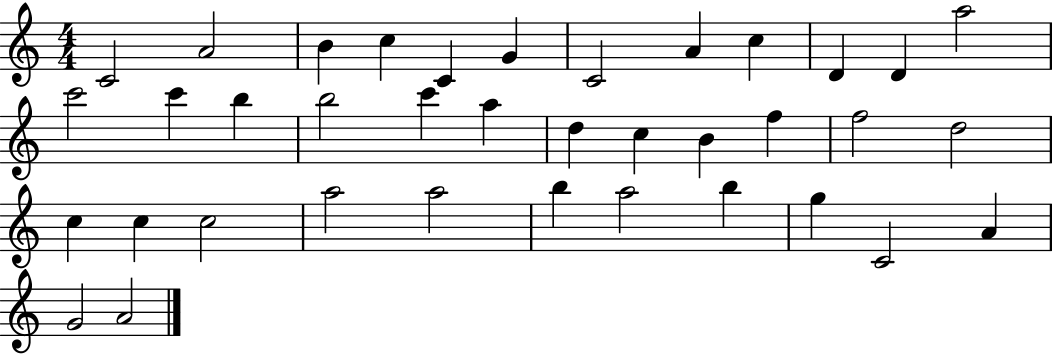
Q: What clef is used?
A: treble